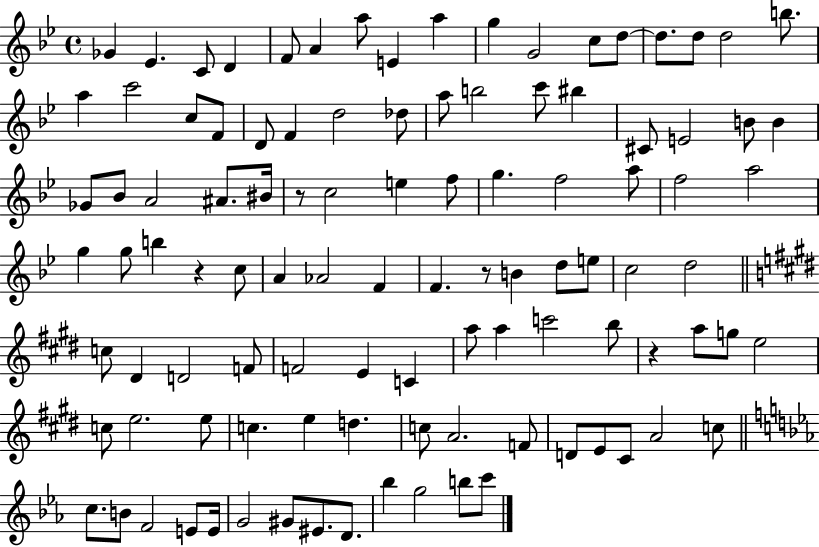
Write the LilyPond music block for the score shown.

{
  \clef treble
  \time 4/4
  \defaultTimeSignature
  \key bes \major
  ges'4 ees'4. c'8 d'4 | f'8 a'4 a''8 e'4 a''4 | g''4 g'2 c''8 d''8~ | d''8. d''8 d''2 b''8. | \break a''4 c'''2 c''8 f'8 | d'8 f'4 d''2 des''8 | a''8 b''2 c'''8 bis''4 | cis'8 e'2 b'8 b'4 | \break ges'8 bes'8 a'2 ais'8. bis'16 | r8 c''2 e''4 f''8 | g''4. f''2 a''8 | f''2 a''2 | \break g''4 g''8 b''4 r4 c''8 | a'4 aes'2 f'4 | f'4. r8 b'4 d''8 e''8 | c''2 d''2 | \break \bar "||" \break \key e \major c''8 dis'4 d'2 f'8 | f'2 e'4 c'4 | a''8 a''4 c'''2 b''8 | r4 a''8 g''8 e''2 | \break c''8 e''2. e''8 | c''4. e''4 d''4. | c''8 a'2. f'8 | d'8 e'8 cis'8 a'2 c''8 | \break \bar "||" \break \key ees \major c''8. b'8 f'2 e'8 e'16 | g'2 gis'8 eis'8. d'8. | bes''4 g''2 b''8 c'''8 | \bar "|."
}